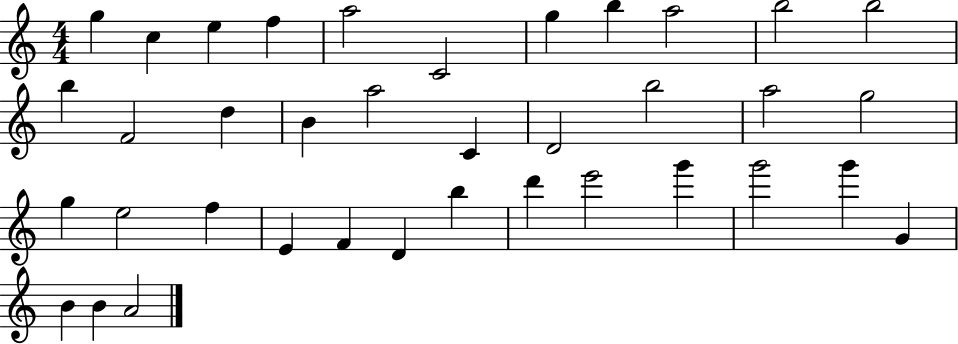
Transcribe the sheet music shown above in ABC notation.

X:1
T:
M:4/4
L:1/8
K:C
g2 c2 e2 f2 | a4 C4 | g2 b2 a4 | b4 b4 |
b2 F4 d2 | B2 a4 C2 | D4 b4 | a4 g4 |
g2 e4 f2 | E2 F2 D2 b2 | d'2 e'4 g'2 | g'4 g'2 G2 |
B2 B2 A4 |]